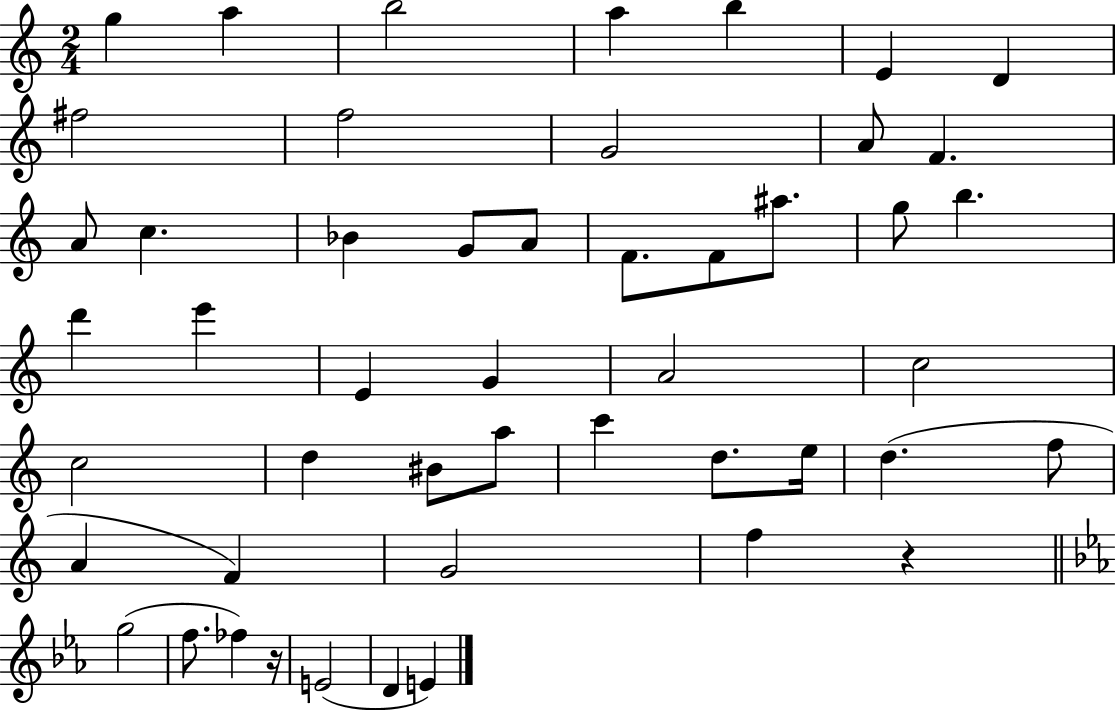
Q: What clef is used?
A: treble